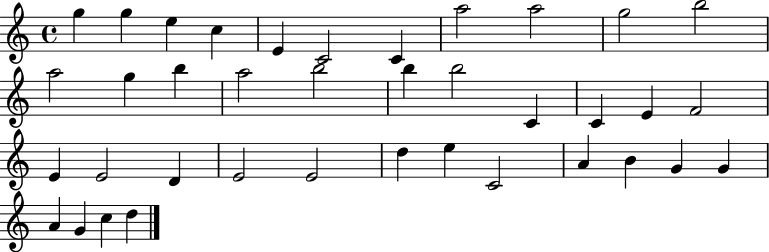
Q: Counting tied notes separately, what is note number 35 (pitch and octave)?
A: A4